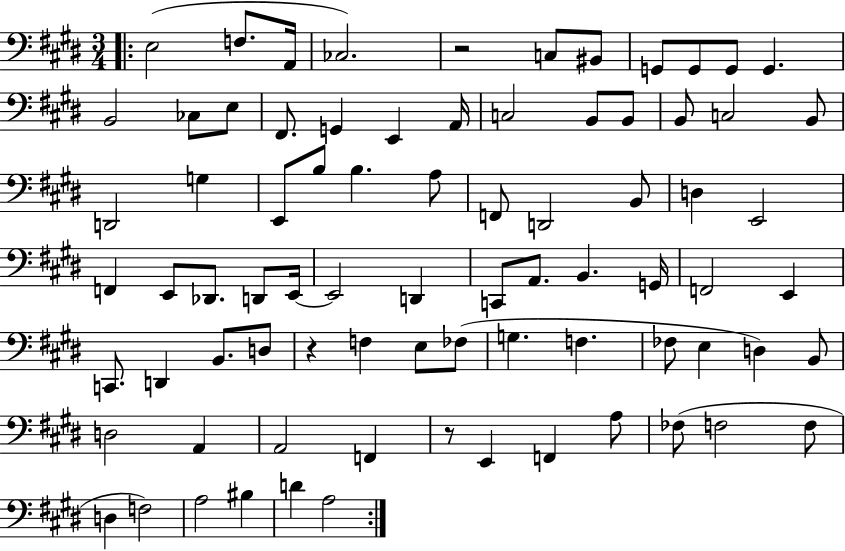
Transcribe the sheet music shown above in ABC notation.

X:1
T:
M:3/4
L:1/8
K:E clef=bass
|: (E,4 =F,3/2 A,,/2 | _C,6) | z4 =C, ^B,, | =G,, =G,, =G,, =G,,3 |
B,,4 _C, E, | F,,3/2 =G,,2 E,,2 A,,/2 | =C,4 B,, B,, | B,, =C,4 B,, |
=D,,4 =G,2 | E,, B, B,3 A, | =F,, =D,,4 B,, | =D,2 E,,4 |
=F,,2 E,, _D,,3/2 =D,, E,,/2- | E,,4 =D,,2 | =C,, A,,3/2 B,,3 =G,,/2 | =F,,4 E,,2 |
=C,,3/2 =D,,2 B,,3/2 =D, | z2 =F,2 E, (_F, | =G,3 =F,3 | _F, E,2 =D,2) B,, |
=D,4 A,,2 | A,,4 =F,,2 | z E,,2 =F,,2 A, | (_F, =F,4 =F, |
=D,2 =F,4) | A,4 ^B,2 | =D2 A,4 :|